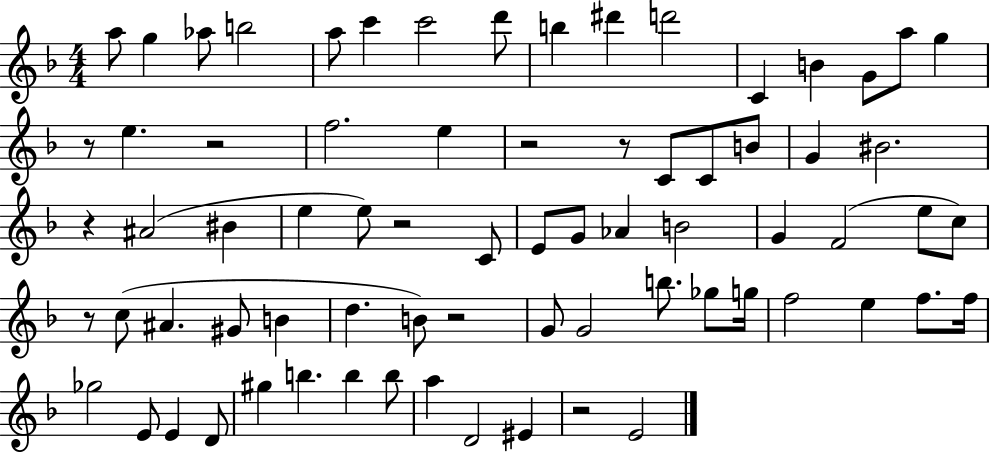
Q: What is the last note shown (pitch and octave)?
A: E4